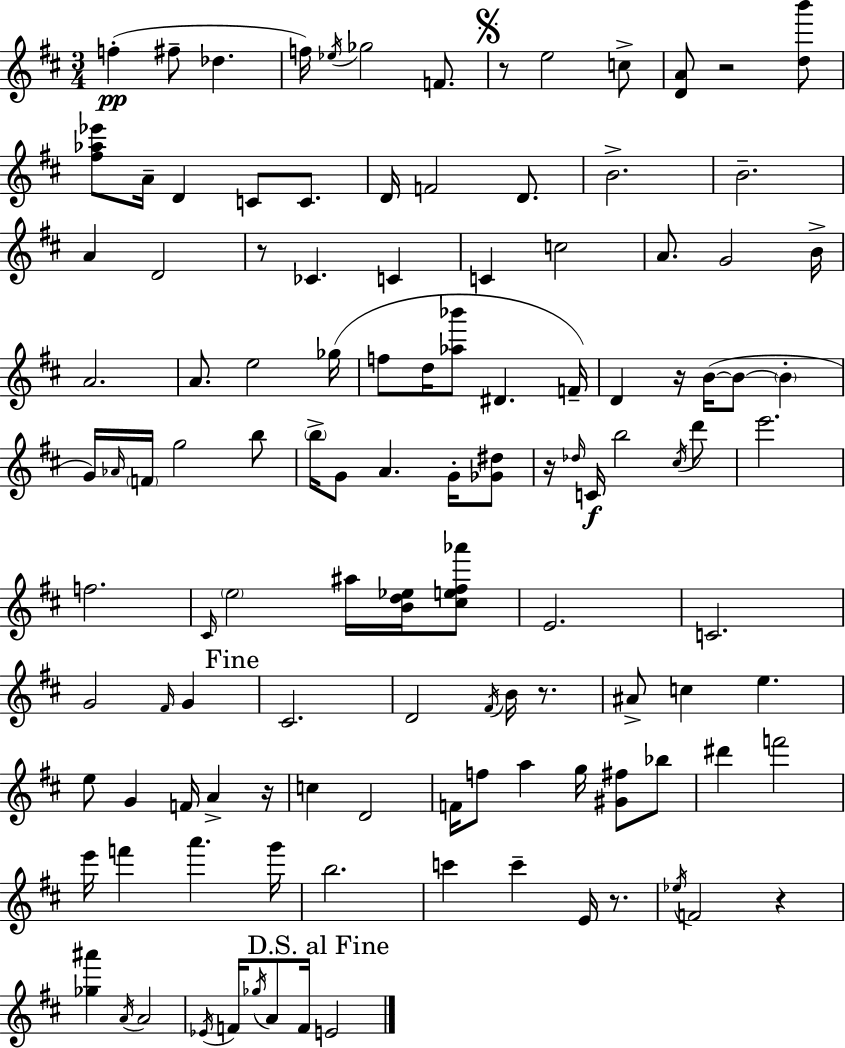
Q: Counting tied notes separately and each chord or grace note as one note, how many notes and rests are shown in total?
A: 119